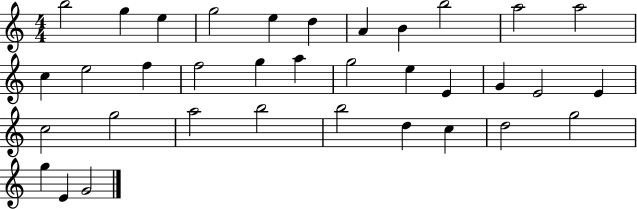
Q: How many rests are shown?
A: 0